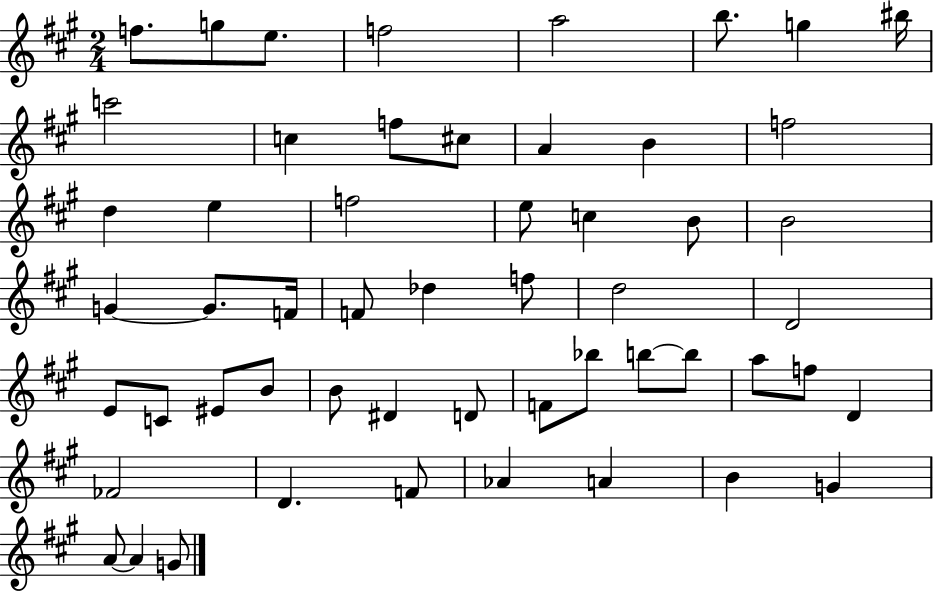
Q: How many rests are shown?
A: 0